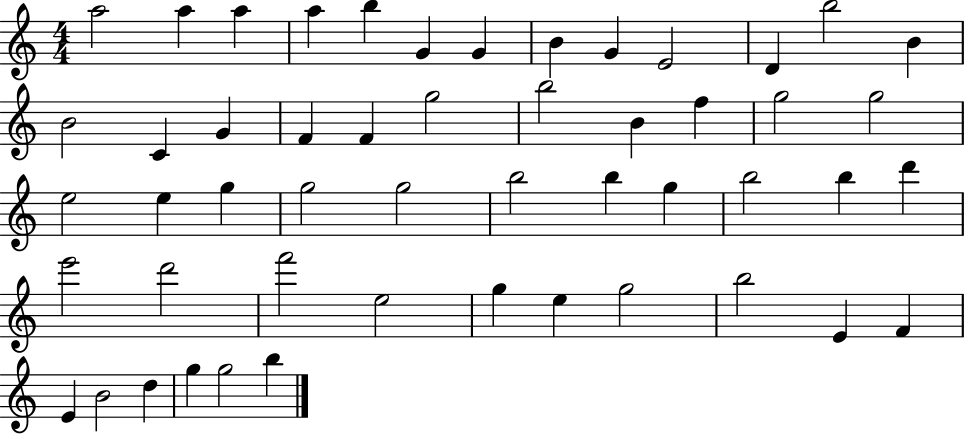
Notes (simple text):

A5/h A5/q A5/q A5/q B5/q G4/q G4/q B4/q G4/q E4/h D4/q B5/h B4/q B4/h C4/q G4/q F4/q F4/q G5/h B5/h B4/q F5/q G5/h G5/h E5/h E5/q G5/q G5/h G5/h B5/h B5/q G5/q B5/h B5/q D6/q E6/h D6/h F6/h E5/h G5/q E5/q G5/h B5/h E4/q F4/q E4/q B4/h D5/q G5/q G5/h B5/q